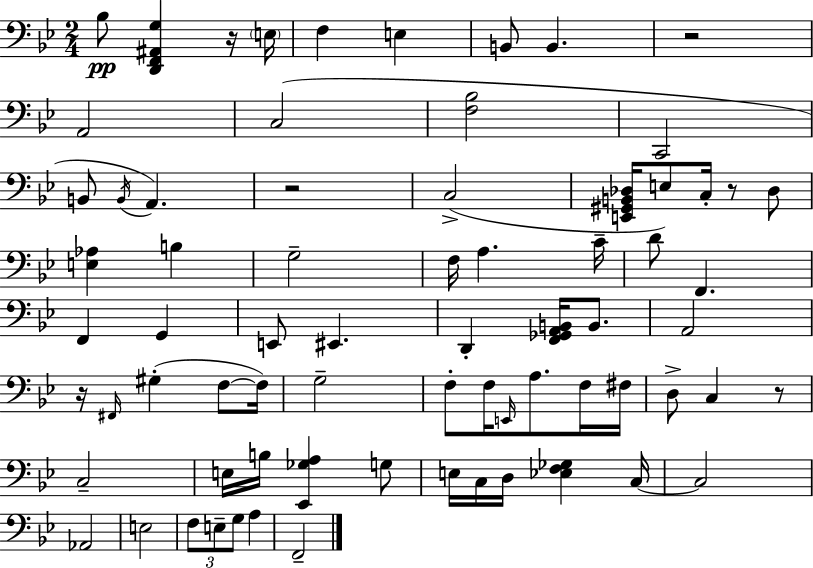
{
  \clef bass
  \numericTimeSignature
  \time 2/4
  \key g \minor
  bes8\pp <d, f, ais, g>4 r16 \parenthesize e16 | f4 e4 | b,8 b,4. | r2 | \break a,2 | c2( | <f bes>2 | c,2 | \break b,8 \acciaccatura { b,16 }) a,4. | r2 | c2->( | <e, gis, b, des>16 e8) c16-. r8 des8 | \break <e aes>4 b4 | g2-- | f16 a4. c'16-- | d'8 f,4. | \break f,4 g,4 | e,8 eis,4. | d,4-. <f, ges, a, b,>16 b,8. | a,2 | \break r16 \grace { fis,16 } gis4-.( f8~ f16) | g2-- | f8-. f16 \grace { e,16 } a8. f16 fis16 | d8-> c4 r8 | \break c2-- | e16 b16 <ees, ges a>4 g8 | e16 c16 d16 <ees f ges>4 c16~ | c2 | \break aes,2 | e2 | \tuplet 3/2 { f8 e8-- g8 } a4 | f,2-- | \break \bar "|."
}